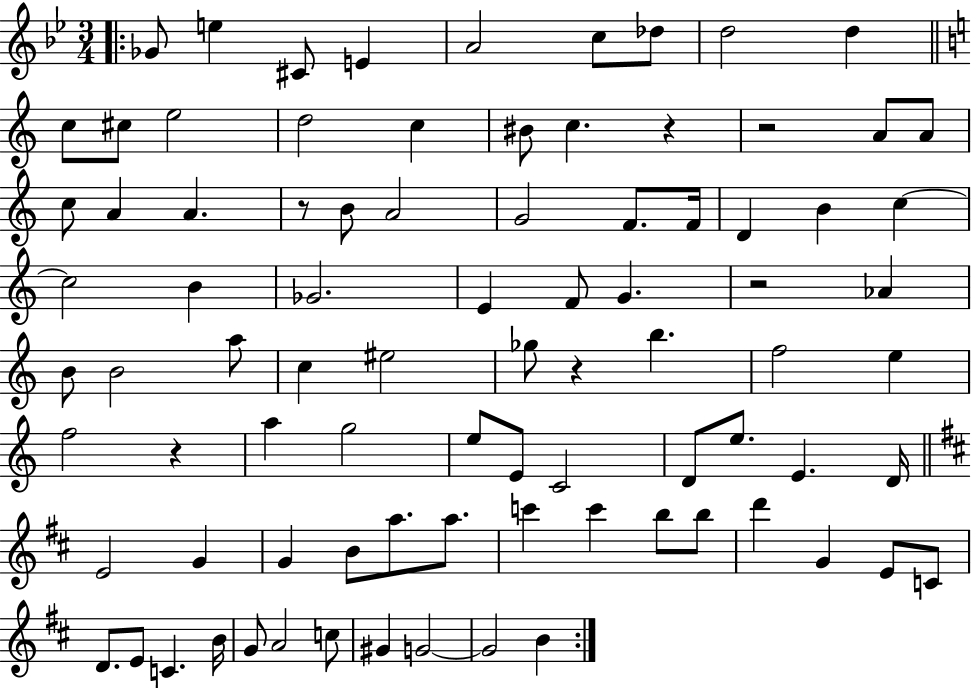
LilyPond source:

{
  \clef treble
  \numericTimeSignature
  \time 3/4
  \key bes \major
  \repeat volta 2 { \bar ".|:" ges'8 e''4 cis'8 e'4 | a'2 c''8 des''8 | d''2 d''4 | \bar "||" \break \key c \major c''8 cis''8 e''2 | d''2 c''4 | bis'8 c''4. r4 | r2 a'8 a'8 | \break c''8 a'4 a'4. | r8 b'8 a'2 | g'2 f'8. f'16 | d'4 b'4 c''4~ | \break c''2 b'4 | ges'2. | e'4 f'8 g'4. | r2 aes'4 | \break b'8 b'2 a''8 | c''4 eis''2 | ges''8 r4 b''4. | f''2 e''4 | \break f''2 r4 | a''4 g''2 | e''8 e'8 c'2 | d'8 e''8. e'4. d'16 | \break \bar "||" \break \key d \major e'2 g'4 | g'4 b'8 a''8. a''8. | c'''4 c'''4 b''8 b''8 | d'''4 g'4 e'8 c'8 | \break d'8. e'8 c'4. b'16 | g'8 a'2 c''8 | gis'4 g'2~ | g'2 b'4 | \break }
}